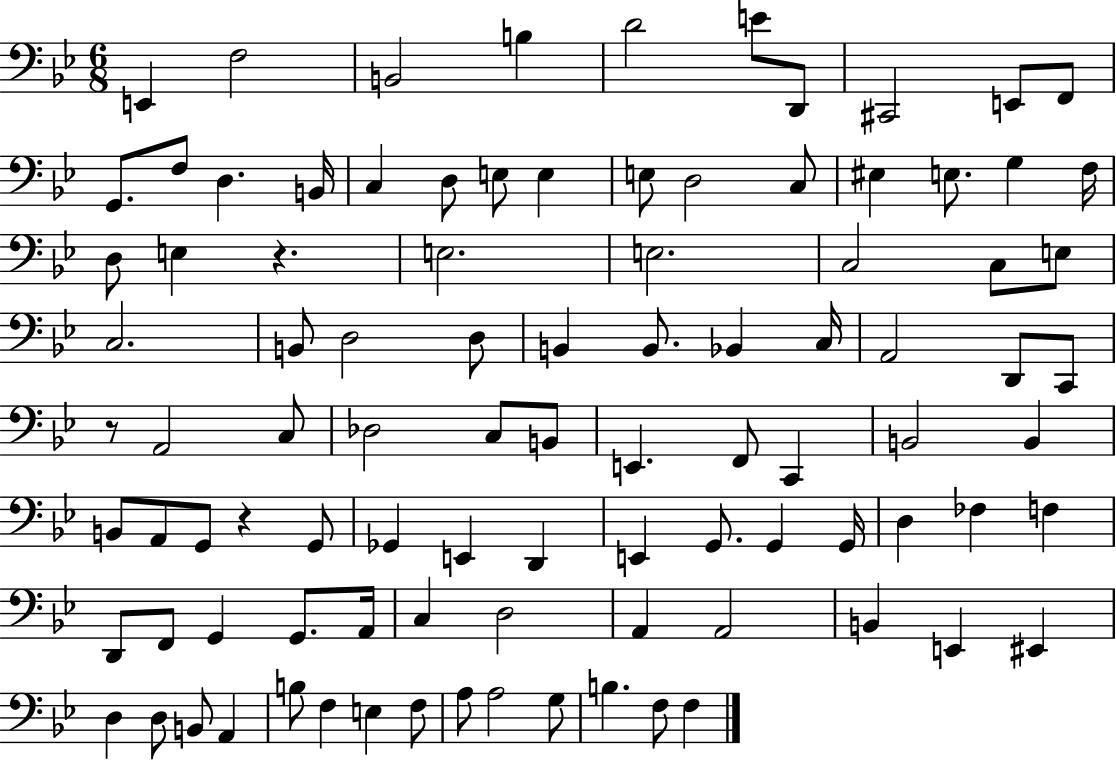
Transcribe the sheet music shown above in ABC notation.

X:1
T:
M:6/8
L:1/8
K:Bb clef=bass
=E,,2 F,4 | =B,,4 =B,2 | D4 =E D,, | ^C,,4 =E,, F,, |
G,,3/2 F, D,3 =B,,/2 | C,2 D, =E, =E,2 | =E, D,4 C, | ^E,2 =E,3/2 G,2 F,/2 |
D, =E,2 z3 | =E,6 | =E,6 | C,4 C, =E, |
C,6 | =B,, D,4 D, | =B,,2 =B,,3/2 _B,,2 C,/2 | A,,4 D,, C,, |
z A,,4 C, | _D,4 C, =B,, | =E,,3 F,, C,,2 | =B,,4 =B,,2 |
=B,, A,, G,, z2 G,, | _G,,2 =E,,2 D,,2 | =E,,2 G,,3/2 G,,2 G,,/2 | D,2 _F,2 =F,2 |
D,, F,, G,,2 G,,3/2 A,,/2 | C,2 D,4 | A,,2 A,,4 | =B,,2 =E,,2 ^E,,2 |
D,2 D, =B,, A,,2 | =B, F,2 =E,2 F, | A, A,4 G, | =B,3 F, F,2 |]